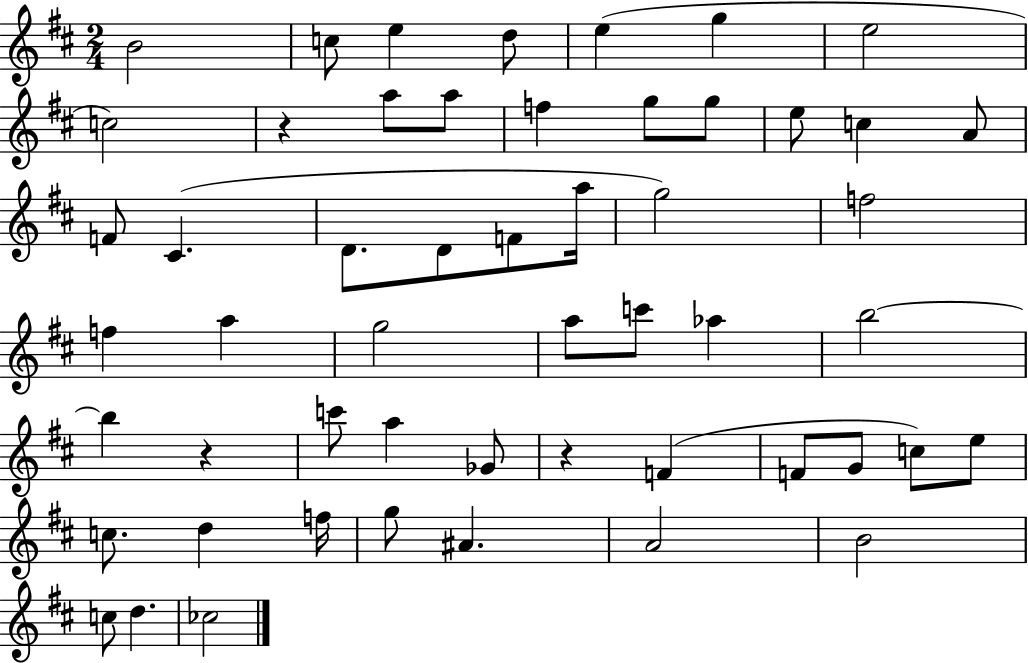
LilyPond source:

{
  \clef treble
  \numericTimeSignature
  \time 2/4
  \key d \major
  b'2 | c''8 e''4 d''8 | e''4( g''4 | e''2 | \break c''2) | r4 a''8 a''8 | f''4 g''8 g''8 | e''8 c''4 a'8 | \break f'8 cis'4.( | d'8. d'8 f'8 a''16 | g''2) | f''2 | \break f''4 a''4 | g''2 | a''8 c'''8 aes''4 | b''2~ | \break b''4 r4 | c'''8 a''4 ges'8 | r4 f'4( | f'8 g'8 c''8) e''8 | \break c''8. d''4 f''16 | g''8 ais'4. | a'2 | b'2 | \break c''8 d''4. | ces''2 | \bar "|."
}